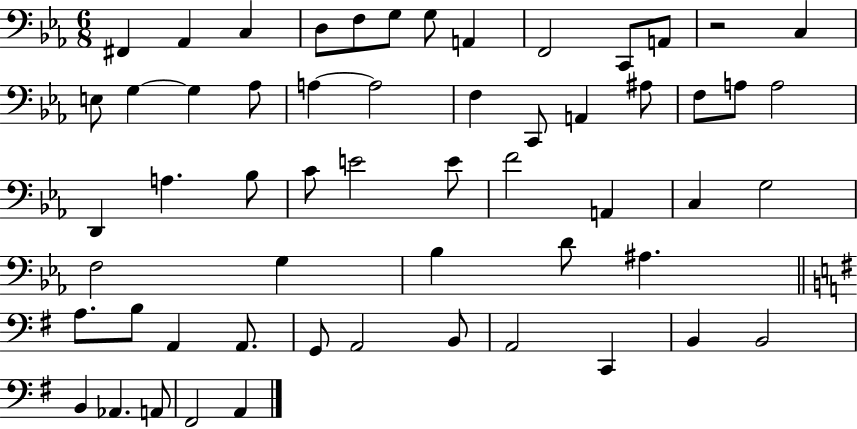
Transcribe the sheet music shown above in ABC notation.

X:1
T:
M:6/8
L:1/8
K:Eb clef=bass
^F,,2 A,,2 C,2 | D, F, G, G, =A,,2 | F,,4 C,, =A,, | z4 C,2 |
=E, G,2- G,2 A, | =A,2- =A,4 | F,2 C,, =A,,2 ^A, | F, =A, =A,4 |
D,,2 =A,3 B, | C =E4 =E | F4 =A,,2 | C,2 G,4 |
F,4 G,2 | B,2 D ^A,3 ||
K:G clef=bass
A,3/2 B, A,,2 A,,3/2 | G,, A,,4 B,, | A,,4 C,,2 | B,,2 B,,4 |
B,,2 _A,,3 =A,, | F,,4 A,,2 |]